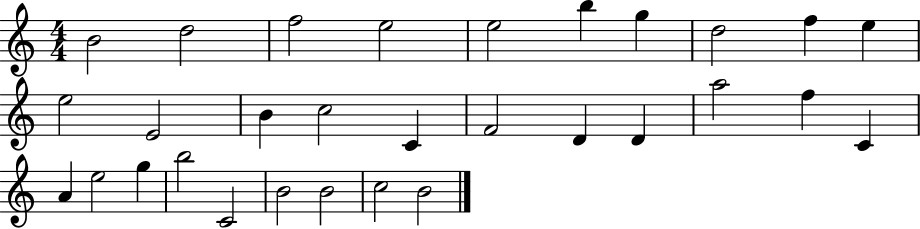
X:1
T:
M:4/4
L:1/8
K:C
B4 d4 | f4 e4 | e4 b2 g2 | d4 f2 e2 |
e4 E4 | B2 c4 C2 | F4 D2 D2 | a4 f2 C2 |
A2 e4 g2 | b4 C4 | B4 B4 | c4 B4 |]